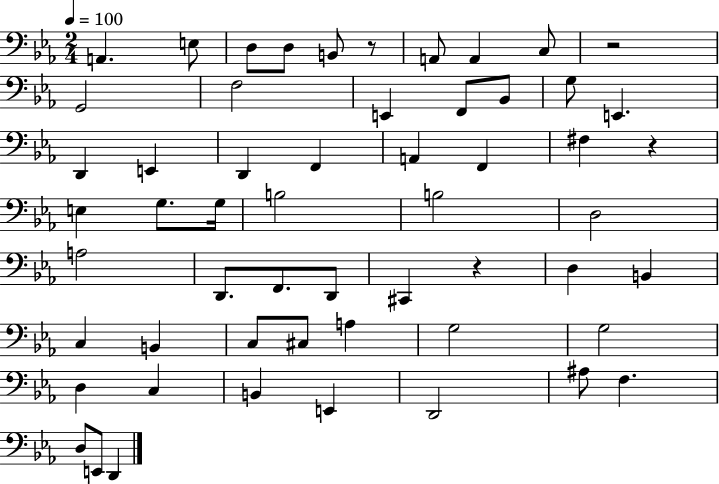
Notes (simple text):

A2/q. E3/e D3/e D3/e B2/e R/e A2/e A2/q C3/e R/h G2/h F3/h E2/q F2/e Bb2/e G3/e E2/q. D2/q E2/q D2/q F2/q A2/q F2/q F#3/q R/q E3/q G3/e. G3/s B3/h B3/h D3/h A3/h D2/e. F2/e. D2/e C#2/q R/q D3/q B2/q C3/q B2/q C3/e C#3/e A3/q G3/h G3/h D3/q C3/q B2/q E2/q D2/h A#3/e F3/q. D3/e E2/e D2/q